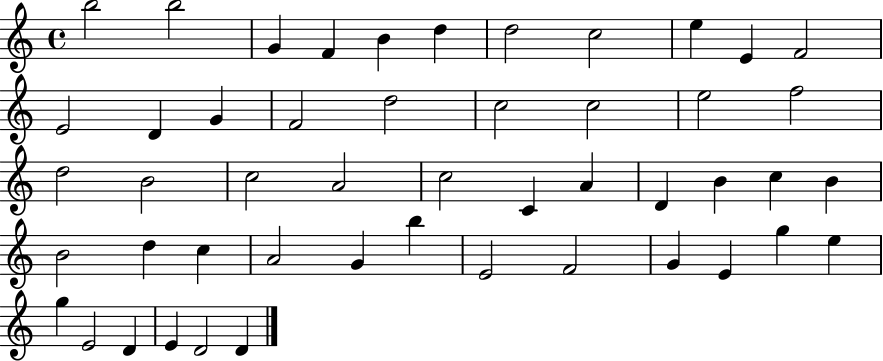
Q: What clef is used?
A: treble